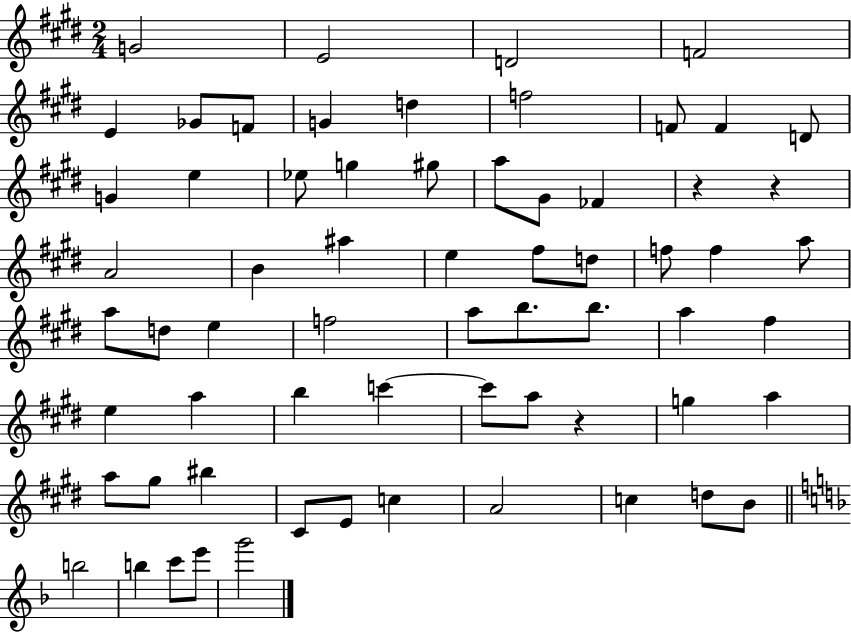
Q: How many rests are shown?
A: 3